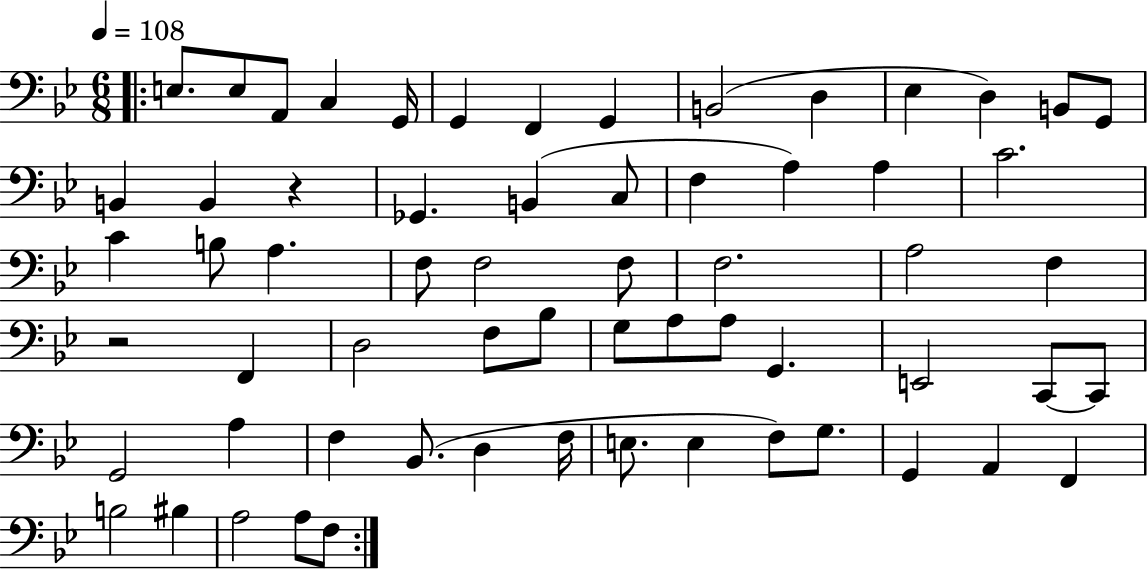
{
  \clef bass
  \numericTimeSignature
  \time 6/8
  \key bes \major
  \tempo 4 = 108
  \repeat volta 2 { \bar ".|:" e8. e8 a,8 c4 g,16 | g,4 f,4 g,4 | b,2( d4 | ees4 d4) b,8 g,8 | \break b,4 b,4 r4 | ges,4. b,4( c8 | f4 a4) a4 | c'2. | \break c'4 b8 a4. | f8 f2 f8 | f2. | a2 f4 | \break r2 f,4 | d2 f8 bes8 | g8 a8 a8 g,4. | e,2 c,8~ c,8 | \break g,2 a4 | f4 bes,8.( d4 f16 | e8. e4 f8) g8. | g,4 a,4 f,4 | \break b2 bis4 | a2 a8 f8 | }
}